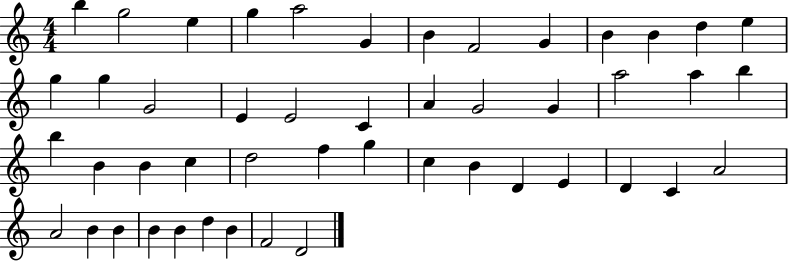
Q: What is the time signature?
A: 4/4